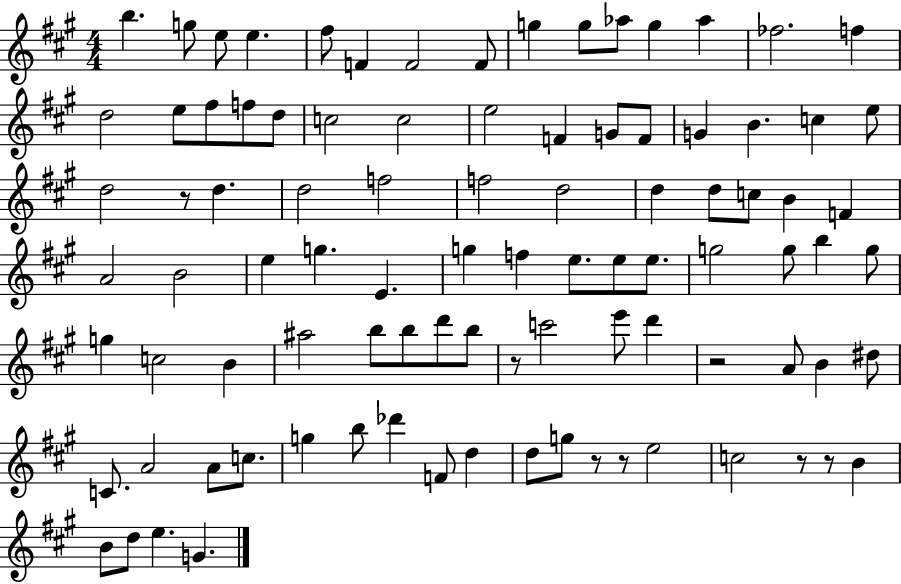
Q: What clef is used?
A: treble